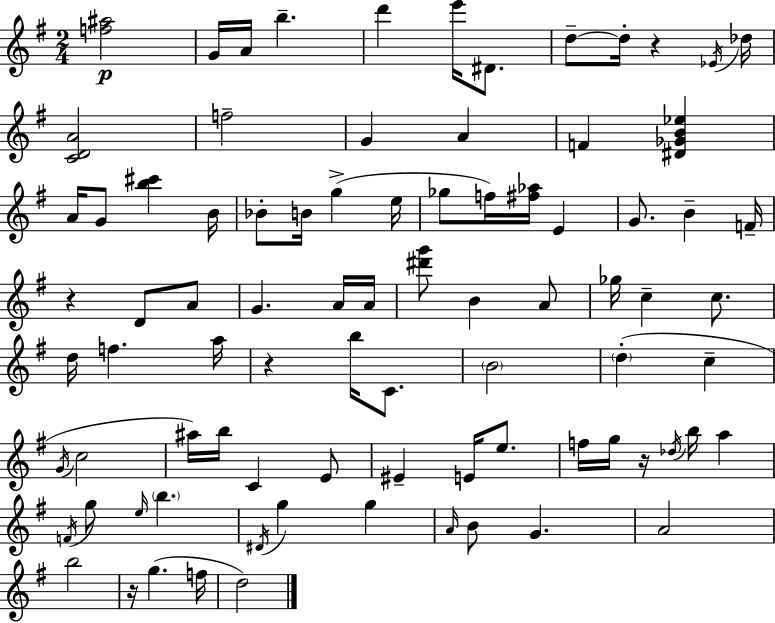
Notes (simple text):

[F5,A#5]/h G4/s A4/s B5/q. D6/q E6/s D#4/e. D5/e D5/s R/q {Eb4/s} Db5/s [C4,D4,A4]/h F5/h G4/q A4/q F4/q [D#4,Gb4,B4,Eb5]/q A4/s G4/e [B5,C#6]/q B4/s Bb4/e B4/s G5/q E5/s Gb5/e F5/s [F#5,Ab5]/s E4/q G4/e. B4/q F4/s R/q D4/e A4/e G4/q. A4/s A4/s [D#6,G6]/e B4/q A4/e Gb5/s C5/q C5/e. D5/s F5/q. A5/s R/q B5/s C4/e. B4/h D5/q C5/q {G4/s} C5/h A#5/s B5/s C4/q E4/e E#4/q E4/s E5/e. F5/s G5/s R/s {Db5/s} B5/s A5/q {F4/s} G5/e {E5/s} B5/q. {D#4/s} G5/q G5/q {A4/s} B4/e G4/q. A4/h B5/h R/s G5/q. F5/s D5/h